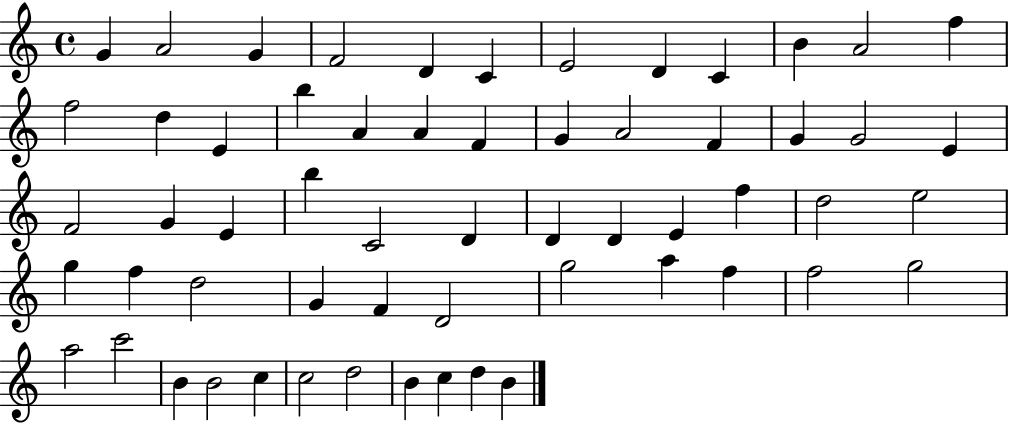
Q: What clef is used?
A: treble